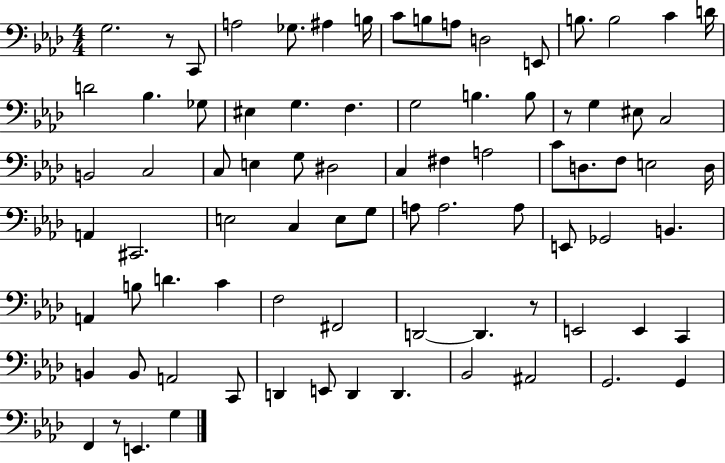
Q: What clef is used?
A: bass